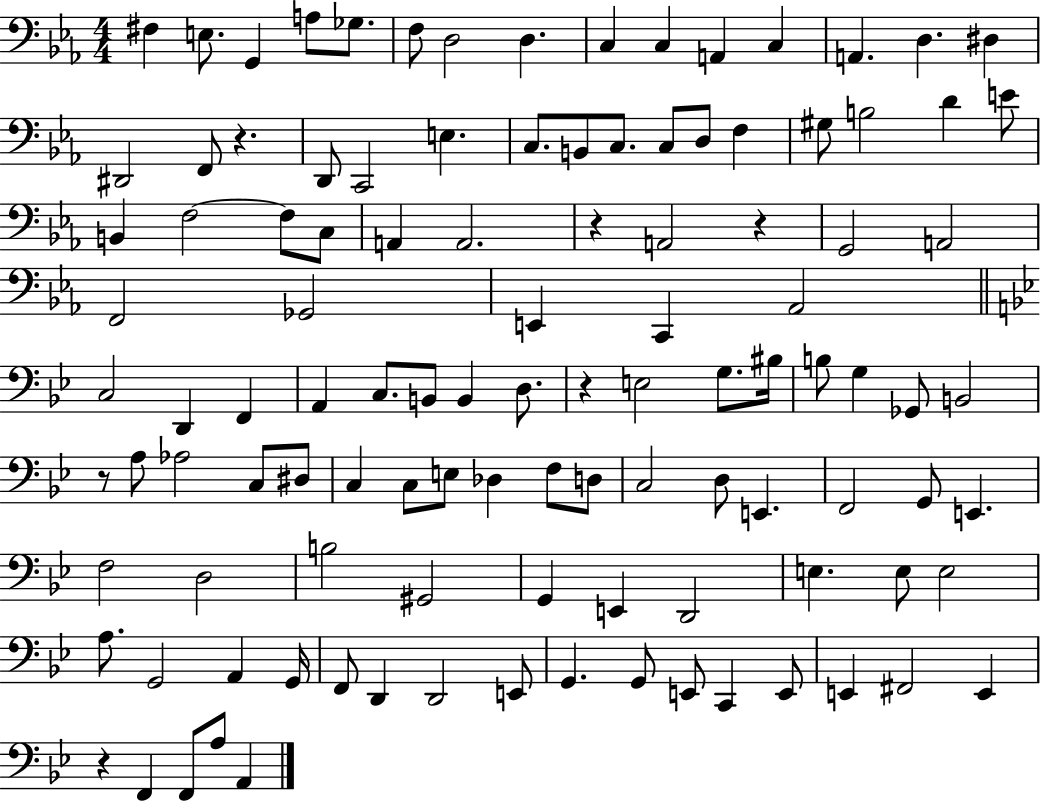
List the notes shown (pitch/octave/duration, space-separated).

F#3/q E3/e. G2/q A3/e Gb3/e. F3/e D3/h D3/q. C3/q C3/q A2/q C3/q A2/q. D3/q. D#3/q D#2/h F2/e R/q. D2/e C2/h E3/q. C3/e. B2/e C3/e. C3/e D3/e F3/q G#3/e B3/h D4/q E4/e B2/q F3/h F3/e C3/e A2/q A2/h. R/q A2/h R/q G2/h A2/h F2/h Gb2/h E2/q C2/q Ab2/h C3/h D2/q F2/q A2/q C3/e. B2/e B2/q D3/e. R/q E3/h G3/e. B#3/s B3/e G3/q Gb2/e B2/h R/e A3/e Ab3/h C3/e D#3/e C3/q C3/e E3/e Db3/q F3/e D3/e C3/h D3/e E2/q. F2/h G2/e E2/q. F3/h D3/h B3/h G#2/h G2/q E2/q D2/h E3/q. E3/e E3/h A3/e. G2/h A2/q G2/s F2/e D2/q D2/h E2/e G2/q. G2/e E2/e C2/q E2/e E2/q F#2/h E2/q R/q F2/q F2/e A3/e A2/q